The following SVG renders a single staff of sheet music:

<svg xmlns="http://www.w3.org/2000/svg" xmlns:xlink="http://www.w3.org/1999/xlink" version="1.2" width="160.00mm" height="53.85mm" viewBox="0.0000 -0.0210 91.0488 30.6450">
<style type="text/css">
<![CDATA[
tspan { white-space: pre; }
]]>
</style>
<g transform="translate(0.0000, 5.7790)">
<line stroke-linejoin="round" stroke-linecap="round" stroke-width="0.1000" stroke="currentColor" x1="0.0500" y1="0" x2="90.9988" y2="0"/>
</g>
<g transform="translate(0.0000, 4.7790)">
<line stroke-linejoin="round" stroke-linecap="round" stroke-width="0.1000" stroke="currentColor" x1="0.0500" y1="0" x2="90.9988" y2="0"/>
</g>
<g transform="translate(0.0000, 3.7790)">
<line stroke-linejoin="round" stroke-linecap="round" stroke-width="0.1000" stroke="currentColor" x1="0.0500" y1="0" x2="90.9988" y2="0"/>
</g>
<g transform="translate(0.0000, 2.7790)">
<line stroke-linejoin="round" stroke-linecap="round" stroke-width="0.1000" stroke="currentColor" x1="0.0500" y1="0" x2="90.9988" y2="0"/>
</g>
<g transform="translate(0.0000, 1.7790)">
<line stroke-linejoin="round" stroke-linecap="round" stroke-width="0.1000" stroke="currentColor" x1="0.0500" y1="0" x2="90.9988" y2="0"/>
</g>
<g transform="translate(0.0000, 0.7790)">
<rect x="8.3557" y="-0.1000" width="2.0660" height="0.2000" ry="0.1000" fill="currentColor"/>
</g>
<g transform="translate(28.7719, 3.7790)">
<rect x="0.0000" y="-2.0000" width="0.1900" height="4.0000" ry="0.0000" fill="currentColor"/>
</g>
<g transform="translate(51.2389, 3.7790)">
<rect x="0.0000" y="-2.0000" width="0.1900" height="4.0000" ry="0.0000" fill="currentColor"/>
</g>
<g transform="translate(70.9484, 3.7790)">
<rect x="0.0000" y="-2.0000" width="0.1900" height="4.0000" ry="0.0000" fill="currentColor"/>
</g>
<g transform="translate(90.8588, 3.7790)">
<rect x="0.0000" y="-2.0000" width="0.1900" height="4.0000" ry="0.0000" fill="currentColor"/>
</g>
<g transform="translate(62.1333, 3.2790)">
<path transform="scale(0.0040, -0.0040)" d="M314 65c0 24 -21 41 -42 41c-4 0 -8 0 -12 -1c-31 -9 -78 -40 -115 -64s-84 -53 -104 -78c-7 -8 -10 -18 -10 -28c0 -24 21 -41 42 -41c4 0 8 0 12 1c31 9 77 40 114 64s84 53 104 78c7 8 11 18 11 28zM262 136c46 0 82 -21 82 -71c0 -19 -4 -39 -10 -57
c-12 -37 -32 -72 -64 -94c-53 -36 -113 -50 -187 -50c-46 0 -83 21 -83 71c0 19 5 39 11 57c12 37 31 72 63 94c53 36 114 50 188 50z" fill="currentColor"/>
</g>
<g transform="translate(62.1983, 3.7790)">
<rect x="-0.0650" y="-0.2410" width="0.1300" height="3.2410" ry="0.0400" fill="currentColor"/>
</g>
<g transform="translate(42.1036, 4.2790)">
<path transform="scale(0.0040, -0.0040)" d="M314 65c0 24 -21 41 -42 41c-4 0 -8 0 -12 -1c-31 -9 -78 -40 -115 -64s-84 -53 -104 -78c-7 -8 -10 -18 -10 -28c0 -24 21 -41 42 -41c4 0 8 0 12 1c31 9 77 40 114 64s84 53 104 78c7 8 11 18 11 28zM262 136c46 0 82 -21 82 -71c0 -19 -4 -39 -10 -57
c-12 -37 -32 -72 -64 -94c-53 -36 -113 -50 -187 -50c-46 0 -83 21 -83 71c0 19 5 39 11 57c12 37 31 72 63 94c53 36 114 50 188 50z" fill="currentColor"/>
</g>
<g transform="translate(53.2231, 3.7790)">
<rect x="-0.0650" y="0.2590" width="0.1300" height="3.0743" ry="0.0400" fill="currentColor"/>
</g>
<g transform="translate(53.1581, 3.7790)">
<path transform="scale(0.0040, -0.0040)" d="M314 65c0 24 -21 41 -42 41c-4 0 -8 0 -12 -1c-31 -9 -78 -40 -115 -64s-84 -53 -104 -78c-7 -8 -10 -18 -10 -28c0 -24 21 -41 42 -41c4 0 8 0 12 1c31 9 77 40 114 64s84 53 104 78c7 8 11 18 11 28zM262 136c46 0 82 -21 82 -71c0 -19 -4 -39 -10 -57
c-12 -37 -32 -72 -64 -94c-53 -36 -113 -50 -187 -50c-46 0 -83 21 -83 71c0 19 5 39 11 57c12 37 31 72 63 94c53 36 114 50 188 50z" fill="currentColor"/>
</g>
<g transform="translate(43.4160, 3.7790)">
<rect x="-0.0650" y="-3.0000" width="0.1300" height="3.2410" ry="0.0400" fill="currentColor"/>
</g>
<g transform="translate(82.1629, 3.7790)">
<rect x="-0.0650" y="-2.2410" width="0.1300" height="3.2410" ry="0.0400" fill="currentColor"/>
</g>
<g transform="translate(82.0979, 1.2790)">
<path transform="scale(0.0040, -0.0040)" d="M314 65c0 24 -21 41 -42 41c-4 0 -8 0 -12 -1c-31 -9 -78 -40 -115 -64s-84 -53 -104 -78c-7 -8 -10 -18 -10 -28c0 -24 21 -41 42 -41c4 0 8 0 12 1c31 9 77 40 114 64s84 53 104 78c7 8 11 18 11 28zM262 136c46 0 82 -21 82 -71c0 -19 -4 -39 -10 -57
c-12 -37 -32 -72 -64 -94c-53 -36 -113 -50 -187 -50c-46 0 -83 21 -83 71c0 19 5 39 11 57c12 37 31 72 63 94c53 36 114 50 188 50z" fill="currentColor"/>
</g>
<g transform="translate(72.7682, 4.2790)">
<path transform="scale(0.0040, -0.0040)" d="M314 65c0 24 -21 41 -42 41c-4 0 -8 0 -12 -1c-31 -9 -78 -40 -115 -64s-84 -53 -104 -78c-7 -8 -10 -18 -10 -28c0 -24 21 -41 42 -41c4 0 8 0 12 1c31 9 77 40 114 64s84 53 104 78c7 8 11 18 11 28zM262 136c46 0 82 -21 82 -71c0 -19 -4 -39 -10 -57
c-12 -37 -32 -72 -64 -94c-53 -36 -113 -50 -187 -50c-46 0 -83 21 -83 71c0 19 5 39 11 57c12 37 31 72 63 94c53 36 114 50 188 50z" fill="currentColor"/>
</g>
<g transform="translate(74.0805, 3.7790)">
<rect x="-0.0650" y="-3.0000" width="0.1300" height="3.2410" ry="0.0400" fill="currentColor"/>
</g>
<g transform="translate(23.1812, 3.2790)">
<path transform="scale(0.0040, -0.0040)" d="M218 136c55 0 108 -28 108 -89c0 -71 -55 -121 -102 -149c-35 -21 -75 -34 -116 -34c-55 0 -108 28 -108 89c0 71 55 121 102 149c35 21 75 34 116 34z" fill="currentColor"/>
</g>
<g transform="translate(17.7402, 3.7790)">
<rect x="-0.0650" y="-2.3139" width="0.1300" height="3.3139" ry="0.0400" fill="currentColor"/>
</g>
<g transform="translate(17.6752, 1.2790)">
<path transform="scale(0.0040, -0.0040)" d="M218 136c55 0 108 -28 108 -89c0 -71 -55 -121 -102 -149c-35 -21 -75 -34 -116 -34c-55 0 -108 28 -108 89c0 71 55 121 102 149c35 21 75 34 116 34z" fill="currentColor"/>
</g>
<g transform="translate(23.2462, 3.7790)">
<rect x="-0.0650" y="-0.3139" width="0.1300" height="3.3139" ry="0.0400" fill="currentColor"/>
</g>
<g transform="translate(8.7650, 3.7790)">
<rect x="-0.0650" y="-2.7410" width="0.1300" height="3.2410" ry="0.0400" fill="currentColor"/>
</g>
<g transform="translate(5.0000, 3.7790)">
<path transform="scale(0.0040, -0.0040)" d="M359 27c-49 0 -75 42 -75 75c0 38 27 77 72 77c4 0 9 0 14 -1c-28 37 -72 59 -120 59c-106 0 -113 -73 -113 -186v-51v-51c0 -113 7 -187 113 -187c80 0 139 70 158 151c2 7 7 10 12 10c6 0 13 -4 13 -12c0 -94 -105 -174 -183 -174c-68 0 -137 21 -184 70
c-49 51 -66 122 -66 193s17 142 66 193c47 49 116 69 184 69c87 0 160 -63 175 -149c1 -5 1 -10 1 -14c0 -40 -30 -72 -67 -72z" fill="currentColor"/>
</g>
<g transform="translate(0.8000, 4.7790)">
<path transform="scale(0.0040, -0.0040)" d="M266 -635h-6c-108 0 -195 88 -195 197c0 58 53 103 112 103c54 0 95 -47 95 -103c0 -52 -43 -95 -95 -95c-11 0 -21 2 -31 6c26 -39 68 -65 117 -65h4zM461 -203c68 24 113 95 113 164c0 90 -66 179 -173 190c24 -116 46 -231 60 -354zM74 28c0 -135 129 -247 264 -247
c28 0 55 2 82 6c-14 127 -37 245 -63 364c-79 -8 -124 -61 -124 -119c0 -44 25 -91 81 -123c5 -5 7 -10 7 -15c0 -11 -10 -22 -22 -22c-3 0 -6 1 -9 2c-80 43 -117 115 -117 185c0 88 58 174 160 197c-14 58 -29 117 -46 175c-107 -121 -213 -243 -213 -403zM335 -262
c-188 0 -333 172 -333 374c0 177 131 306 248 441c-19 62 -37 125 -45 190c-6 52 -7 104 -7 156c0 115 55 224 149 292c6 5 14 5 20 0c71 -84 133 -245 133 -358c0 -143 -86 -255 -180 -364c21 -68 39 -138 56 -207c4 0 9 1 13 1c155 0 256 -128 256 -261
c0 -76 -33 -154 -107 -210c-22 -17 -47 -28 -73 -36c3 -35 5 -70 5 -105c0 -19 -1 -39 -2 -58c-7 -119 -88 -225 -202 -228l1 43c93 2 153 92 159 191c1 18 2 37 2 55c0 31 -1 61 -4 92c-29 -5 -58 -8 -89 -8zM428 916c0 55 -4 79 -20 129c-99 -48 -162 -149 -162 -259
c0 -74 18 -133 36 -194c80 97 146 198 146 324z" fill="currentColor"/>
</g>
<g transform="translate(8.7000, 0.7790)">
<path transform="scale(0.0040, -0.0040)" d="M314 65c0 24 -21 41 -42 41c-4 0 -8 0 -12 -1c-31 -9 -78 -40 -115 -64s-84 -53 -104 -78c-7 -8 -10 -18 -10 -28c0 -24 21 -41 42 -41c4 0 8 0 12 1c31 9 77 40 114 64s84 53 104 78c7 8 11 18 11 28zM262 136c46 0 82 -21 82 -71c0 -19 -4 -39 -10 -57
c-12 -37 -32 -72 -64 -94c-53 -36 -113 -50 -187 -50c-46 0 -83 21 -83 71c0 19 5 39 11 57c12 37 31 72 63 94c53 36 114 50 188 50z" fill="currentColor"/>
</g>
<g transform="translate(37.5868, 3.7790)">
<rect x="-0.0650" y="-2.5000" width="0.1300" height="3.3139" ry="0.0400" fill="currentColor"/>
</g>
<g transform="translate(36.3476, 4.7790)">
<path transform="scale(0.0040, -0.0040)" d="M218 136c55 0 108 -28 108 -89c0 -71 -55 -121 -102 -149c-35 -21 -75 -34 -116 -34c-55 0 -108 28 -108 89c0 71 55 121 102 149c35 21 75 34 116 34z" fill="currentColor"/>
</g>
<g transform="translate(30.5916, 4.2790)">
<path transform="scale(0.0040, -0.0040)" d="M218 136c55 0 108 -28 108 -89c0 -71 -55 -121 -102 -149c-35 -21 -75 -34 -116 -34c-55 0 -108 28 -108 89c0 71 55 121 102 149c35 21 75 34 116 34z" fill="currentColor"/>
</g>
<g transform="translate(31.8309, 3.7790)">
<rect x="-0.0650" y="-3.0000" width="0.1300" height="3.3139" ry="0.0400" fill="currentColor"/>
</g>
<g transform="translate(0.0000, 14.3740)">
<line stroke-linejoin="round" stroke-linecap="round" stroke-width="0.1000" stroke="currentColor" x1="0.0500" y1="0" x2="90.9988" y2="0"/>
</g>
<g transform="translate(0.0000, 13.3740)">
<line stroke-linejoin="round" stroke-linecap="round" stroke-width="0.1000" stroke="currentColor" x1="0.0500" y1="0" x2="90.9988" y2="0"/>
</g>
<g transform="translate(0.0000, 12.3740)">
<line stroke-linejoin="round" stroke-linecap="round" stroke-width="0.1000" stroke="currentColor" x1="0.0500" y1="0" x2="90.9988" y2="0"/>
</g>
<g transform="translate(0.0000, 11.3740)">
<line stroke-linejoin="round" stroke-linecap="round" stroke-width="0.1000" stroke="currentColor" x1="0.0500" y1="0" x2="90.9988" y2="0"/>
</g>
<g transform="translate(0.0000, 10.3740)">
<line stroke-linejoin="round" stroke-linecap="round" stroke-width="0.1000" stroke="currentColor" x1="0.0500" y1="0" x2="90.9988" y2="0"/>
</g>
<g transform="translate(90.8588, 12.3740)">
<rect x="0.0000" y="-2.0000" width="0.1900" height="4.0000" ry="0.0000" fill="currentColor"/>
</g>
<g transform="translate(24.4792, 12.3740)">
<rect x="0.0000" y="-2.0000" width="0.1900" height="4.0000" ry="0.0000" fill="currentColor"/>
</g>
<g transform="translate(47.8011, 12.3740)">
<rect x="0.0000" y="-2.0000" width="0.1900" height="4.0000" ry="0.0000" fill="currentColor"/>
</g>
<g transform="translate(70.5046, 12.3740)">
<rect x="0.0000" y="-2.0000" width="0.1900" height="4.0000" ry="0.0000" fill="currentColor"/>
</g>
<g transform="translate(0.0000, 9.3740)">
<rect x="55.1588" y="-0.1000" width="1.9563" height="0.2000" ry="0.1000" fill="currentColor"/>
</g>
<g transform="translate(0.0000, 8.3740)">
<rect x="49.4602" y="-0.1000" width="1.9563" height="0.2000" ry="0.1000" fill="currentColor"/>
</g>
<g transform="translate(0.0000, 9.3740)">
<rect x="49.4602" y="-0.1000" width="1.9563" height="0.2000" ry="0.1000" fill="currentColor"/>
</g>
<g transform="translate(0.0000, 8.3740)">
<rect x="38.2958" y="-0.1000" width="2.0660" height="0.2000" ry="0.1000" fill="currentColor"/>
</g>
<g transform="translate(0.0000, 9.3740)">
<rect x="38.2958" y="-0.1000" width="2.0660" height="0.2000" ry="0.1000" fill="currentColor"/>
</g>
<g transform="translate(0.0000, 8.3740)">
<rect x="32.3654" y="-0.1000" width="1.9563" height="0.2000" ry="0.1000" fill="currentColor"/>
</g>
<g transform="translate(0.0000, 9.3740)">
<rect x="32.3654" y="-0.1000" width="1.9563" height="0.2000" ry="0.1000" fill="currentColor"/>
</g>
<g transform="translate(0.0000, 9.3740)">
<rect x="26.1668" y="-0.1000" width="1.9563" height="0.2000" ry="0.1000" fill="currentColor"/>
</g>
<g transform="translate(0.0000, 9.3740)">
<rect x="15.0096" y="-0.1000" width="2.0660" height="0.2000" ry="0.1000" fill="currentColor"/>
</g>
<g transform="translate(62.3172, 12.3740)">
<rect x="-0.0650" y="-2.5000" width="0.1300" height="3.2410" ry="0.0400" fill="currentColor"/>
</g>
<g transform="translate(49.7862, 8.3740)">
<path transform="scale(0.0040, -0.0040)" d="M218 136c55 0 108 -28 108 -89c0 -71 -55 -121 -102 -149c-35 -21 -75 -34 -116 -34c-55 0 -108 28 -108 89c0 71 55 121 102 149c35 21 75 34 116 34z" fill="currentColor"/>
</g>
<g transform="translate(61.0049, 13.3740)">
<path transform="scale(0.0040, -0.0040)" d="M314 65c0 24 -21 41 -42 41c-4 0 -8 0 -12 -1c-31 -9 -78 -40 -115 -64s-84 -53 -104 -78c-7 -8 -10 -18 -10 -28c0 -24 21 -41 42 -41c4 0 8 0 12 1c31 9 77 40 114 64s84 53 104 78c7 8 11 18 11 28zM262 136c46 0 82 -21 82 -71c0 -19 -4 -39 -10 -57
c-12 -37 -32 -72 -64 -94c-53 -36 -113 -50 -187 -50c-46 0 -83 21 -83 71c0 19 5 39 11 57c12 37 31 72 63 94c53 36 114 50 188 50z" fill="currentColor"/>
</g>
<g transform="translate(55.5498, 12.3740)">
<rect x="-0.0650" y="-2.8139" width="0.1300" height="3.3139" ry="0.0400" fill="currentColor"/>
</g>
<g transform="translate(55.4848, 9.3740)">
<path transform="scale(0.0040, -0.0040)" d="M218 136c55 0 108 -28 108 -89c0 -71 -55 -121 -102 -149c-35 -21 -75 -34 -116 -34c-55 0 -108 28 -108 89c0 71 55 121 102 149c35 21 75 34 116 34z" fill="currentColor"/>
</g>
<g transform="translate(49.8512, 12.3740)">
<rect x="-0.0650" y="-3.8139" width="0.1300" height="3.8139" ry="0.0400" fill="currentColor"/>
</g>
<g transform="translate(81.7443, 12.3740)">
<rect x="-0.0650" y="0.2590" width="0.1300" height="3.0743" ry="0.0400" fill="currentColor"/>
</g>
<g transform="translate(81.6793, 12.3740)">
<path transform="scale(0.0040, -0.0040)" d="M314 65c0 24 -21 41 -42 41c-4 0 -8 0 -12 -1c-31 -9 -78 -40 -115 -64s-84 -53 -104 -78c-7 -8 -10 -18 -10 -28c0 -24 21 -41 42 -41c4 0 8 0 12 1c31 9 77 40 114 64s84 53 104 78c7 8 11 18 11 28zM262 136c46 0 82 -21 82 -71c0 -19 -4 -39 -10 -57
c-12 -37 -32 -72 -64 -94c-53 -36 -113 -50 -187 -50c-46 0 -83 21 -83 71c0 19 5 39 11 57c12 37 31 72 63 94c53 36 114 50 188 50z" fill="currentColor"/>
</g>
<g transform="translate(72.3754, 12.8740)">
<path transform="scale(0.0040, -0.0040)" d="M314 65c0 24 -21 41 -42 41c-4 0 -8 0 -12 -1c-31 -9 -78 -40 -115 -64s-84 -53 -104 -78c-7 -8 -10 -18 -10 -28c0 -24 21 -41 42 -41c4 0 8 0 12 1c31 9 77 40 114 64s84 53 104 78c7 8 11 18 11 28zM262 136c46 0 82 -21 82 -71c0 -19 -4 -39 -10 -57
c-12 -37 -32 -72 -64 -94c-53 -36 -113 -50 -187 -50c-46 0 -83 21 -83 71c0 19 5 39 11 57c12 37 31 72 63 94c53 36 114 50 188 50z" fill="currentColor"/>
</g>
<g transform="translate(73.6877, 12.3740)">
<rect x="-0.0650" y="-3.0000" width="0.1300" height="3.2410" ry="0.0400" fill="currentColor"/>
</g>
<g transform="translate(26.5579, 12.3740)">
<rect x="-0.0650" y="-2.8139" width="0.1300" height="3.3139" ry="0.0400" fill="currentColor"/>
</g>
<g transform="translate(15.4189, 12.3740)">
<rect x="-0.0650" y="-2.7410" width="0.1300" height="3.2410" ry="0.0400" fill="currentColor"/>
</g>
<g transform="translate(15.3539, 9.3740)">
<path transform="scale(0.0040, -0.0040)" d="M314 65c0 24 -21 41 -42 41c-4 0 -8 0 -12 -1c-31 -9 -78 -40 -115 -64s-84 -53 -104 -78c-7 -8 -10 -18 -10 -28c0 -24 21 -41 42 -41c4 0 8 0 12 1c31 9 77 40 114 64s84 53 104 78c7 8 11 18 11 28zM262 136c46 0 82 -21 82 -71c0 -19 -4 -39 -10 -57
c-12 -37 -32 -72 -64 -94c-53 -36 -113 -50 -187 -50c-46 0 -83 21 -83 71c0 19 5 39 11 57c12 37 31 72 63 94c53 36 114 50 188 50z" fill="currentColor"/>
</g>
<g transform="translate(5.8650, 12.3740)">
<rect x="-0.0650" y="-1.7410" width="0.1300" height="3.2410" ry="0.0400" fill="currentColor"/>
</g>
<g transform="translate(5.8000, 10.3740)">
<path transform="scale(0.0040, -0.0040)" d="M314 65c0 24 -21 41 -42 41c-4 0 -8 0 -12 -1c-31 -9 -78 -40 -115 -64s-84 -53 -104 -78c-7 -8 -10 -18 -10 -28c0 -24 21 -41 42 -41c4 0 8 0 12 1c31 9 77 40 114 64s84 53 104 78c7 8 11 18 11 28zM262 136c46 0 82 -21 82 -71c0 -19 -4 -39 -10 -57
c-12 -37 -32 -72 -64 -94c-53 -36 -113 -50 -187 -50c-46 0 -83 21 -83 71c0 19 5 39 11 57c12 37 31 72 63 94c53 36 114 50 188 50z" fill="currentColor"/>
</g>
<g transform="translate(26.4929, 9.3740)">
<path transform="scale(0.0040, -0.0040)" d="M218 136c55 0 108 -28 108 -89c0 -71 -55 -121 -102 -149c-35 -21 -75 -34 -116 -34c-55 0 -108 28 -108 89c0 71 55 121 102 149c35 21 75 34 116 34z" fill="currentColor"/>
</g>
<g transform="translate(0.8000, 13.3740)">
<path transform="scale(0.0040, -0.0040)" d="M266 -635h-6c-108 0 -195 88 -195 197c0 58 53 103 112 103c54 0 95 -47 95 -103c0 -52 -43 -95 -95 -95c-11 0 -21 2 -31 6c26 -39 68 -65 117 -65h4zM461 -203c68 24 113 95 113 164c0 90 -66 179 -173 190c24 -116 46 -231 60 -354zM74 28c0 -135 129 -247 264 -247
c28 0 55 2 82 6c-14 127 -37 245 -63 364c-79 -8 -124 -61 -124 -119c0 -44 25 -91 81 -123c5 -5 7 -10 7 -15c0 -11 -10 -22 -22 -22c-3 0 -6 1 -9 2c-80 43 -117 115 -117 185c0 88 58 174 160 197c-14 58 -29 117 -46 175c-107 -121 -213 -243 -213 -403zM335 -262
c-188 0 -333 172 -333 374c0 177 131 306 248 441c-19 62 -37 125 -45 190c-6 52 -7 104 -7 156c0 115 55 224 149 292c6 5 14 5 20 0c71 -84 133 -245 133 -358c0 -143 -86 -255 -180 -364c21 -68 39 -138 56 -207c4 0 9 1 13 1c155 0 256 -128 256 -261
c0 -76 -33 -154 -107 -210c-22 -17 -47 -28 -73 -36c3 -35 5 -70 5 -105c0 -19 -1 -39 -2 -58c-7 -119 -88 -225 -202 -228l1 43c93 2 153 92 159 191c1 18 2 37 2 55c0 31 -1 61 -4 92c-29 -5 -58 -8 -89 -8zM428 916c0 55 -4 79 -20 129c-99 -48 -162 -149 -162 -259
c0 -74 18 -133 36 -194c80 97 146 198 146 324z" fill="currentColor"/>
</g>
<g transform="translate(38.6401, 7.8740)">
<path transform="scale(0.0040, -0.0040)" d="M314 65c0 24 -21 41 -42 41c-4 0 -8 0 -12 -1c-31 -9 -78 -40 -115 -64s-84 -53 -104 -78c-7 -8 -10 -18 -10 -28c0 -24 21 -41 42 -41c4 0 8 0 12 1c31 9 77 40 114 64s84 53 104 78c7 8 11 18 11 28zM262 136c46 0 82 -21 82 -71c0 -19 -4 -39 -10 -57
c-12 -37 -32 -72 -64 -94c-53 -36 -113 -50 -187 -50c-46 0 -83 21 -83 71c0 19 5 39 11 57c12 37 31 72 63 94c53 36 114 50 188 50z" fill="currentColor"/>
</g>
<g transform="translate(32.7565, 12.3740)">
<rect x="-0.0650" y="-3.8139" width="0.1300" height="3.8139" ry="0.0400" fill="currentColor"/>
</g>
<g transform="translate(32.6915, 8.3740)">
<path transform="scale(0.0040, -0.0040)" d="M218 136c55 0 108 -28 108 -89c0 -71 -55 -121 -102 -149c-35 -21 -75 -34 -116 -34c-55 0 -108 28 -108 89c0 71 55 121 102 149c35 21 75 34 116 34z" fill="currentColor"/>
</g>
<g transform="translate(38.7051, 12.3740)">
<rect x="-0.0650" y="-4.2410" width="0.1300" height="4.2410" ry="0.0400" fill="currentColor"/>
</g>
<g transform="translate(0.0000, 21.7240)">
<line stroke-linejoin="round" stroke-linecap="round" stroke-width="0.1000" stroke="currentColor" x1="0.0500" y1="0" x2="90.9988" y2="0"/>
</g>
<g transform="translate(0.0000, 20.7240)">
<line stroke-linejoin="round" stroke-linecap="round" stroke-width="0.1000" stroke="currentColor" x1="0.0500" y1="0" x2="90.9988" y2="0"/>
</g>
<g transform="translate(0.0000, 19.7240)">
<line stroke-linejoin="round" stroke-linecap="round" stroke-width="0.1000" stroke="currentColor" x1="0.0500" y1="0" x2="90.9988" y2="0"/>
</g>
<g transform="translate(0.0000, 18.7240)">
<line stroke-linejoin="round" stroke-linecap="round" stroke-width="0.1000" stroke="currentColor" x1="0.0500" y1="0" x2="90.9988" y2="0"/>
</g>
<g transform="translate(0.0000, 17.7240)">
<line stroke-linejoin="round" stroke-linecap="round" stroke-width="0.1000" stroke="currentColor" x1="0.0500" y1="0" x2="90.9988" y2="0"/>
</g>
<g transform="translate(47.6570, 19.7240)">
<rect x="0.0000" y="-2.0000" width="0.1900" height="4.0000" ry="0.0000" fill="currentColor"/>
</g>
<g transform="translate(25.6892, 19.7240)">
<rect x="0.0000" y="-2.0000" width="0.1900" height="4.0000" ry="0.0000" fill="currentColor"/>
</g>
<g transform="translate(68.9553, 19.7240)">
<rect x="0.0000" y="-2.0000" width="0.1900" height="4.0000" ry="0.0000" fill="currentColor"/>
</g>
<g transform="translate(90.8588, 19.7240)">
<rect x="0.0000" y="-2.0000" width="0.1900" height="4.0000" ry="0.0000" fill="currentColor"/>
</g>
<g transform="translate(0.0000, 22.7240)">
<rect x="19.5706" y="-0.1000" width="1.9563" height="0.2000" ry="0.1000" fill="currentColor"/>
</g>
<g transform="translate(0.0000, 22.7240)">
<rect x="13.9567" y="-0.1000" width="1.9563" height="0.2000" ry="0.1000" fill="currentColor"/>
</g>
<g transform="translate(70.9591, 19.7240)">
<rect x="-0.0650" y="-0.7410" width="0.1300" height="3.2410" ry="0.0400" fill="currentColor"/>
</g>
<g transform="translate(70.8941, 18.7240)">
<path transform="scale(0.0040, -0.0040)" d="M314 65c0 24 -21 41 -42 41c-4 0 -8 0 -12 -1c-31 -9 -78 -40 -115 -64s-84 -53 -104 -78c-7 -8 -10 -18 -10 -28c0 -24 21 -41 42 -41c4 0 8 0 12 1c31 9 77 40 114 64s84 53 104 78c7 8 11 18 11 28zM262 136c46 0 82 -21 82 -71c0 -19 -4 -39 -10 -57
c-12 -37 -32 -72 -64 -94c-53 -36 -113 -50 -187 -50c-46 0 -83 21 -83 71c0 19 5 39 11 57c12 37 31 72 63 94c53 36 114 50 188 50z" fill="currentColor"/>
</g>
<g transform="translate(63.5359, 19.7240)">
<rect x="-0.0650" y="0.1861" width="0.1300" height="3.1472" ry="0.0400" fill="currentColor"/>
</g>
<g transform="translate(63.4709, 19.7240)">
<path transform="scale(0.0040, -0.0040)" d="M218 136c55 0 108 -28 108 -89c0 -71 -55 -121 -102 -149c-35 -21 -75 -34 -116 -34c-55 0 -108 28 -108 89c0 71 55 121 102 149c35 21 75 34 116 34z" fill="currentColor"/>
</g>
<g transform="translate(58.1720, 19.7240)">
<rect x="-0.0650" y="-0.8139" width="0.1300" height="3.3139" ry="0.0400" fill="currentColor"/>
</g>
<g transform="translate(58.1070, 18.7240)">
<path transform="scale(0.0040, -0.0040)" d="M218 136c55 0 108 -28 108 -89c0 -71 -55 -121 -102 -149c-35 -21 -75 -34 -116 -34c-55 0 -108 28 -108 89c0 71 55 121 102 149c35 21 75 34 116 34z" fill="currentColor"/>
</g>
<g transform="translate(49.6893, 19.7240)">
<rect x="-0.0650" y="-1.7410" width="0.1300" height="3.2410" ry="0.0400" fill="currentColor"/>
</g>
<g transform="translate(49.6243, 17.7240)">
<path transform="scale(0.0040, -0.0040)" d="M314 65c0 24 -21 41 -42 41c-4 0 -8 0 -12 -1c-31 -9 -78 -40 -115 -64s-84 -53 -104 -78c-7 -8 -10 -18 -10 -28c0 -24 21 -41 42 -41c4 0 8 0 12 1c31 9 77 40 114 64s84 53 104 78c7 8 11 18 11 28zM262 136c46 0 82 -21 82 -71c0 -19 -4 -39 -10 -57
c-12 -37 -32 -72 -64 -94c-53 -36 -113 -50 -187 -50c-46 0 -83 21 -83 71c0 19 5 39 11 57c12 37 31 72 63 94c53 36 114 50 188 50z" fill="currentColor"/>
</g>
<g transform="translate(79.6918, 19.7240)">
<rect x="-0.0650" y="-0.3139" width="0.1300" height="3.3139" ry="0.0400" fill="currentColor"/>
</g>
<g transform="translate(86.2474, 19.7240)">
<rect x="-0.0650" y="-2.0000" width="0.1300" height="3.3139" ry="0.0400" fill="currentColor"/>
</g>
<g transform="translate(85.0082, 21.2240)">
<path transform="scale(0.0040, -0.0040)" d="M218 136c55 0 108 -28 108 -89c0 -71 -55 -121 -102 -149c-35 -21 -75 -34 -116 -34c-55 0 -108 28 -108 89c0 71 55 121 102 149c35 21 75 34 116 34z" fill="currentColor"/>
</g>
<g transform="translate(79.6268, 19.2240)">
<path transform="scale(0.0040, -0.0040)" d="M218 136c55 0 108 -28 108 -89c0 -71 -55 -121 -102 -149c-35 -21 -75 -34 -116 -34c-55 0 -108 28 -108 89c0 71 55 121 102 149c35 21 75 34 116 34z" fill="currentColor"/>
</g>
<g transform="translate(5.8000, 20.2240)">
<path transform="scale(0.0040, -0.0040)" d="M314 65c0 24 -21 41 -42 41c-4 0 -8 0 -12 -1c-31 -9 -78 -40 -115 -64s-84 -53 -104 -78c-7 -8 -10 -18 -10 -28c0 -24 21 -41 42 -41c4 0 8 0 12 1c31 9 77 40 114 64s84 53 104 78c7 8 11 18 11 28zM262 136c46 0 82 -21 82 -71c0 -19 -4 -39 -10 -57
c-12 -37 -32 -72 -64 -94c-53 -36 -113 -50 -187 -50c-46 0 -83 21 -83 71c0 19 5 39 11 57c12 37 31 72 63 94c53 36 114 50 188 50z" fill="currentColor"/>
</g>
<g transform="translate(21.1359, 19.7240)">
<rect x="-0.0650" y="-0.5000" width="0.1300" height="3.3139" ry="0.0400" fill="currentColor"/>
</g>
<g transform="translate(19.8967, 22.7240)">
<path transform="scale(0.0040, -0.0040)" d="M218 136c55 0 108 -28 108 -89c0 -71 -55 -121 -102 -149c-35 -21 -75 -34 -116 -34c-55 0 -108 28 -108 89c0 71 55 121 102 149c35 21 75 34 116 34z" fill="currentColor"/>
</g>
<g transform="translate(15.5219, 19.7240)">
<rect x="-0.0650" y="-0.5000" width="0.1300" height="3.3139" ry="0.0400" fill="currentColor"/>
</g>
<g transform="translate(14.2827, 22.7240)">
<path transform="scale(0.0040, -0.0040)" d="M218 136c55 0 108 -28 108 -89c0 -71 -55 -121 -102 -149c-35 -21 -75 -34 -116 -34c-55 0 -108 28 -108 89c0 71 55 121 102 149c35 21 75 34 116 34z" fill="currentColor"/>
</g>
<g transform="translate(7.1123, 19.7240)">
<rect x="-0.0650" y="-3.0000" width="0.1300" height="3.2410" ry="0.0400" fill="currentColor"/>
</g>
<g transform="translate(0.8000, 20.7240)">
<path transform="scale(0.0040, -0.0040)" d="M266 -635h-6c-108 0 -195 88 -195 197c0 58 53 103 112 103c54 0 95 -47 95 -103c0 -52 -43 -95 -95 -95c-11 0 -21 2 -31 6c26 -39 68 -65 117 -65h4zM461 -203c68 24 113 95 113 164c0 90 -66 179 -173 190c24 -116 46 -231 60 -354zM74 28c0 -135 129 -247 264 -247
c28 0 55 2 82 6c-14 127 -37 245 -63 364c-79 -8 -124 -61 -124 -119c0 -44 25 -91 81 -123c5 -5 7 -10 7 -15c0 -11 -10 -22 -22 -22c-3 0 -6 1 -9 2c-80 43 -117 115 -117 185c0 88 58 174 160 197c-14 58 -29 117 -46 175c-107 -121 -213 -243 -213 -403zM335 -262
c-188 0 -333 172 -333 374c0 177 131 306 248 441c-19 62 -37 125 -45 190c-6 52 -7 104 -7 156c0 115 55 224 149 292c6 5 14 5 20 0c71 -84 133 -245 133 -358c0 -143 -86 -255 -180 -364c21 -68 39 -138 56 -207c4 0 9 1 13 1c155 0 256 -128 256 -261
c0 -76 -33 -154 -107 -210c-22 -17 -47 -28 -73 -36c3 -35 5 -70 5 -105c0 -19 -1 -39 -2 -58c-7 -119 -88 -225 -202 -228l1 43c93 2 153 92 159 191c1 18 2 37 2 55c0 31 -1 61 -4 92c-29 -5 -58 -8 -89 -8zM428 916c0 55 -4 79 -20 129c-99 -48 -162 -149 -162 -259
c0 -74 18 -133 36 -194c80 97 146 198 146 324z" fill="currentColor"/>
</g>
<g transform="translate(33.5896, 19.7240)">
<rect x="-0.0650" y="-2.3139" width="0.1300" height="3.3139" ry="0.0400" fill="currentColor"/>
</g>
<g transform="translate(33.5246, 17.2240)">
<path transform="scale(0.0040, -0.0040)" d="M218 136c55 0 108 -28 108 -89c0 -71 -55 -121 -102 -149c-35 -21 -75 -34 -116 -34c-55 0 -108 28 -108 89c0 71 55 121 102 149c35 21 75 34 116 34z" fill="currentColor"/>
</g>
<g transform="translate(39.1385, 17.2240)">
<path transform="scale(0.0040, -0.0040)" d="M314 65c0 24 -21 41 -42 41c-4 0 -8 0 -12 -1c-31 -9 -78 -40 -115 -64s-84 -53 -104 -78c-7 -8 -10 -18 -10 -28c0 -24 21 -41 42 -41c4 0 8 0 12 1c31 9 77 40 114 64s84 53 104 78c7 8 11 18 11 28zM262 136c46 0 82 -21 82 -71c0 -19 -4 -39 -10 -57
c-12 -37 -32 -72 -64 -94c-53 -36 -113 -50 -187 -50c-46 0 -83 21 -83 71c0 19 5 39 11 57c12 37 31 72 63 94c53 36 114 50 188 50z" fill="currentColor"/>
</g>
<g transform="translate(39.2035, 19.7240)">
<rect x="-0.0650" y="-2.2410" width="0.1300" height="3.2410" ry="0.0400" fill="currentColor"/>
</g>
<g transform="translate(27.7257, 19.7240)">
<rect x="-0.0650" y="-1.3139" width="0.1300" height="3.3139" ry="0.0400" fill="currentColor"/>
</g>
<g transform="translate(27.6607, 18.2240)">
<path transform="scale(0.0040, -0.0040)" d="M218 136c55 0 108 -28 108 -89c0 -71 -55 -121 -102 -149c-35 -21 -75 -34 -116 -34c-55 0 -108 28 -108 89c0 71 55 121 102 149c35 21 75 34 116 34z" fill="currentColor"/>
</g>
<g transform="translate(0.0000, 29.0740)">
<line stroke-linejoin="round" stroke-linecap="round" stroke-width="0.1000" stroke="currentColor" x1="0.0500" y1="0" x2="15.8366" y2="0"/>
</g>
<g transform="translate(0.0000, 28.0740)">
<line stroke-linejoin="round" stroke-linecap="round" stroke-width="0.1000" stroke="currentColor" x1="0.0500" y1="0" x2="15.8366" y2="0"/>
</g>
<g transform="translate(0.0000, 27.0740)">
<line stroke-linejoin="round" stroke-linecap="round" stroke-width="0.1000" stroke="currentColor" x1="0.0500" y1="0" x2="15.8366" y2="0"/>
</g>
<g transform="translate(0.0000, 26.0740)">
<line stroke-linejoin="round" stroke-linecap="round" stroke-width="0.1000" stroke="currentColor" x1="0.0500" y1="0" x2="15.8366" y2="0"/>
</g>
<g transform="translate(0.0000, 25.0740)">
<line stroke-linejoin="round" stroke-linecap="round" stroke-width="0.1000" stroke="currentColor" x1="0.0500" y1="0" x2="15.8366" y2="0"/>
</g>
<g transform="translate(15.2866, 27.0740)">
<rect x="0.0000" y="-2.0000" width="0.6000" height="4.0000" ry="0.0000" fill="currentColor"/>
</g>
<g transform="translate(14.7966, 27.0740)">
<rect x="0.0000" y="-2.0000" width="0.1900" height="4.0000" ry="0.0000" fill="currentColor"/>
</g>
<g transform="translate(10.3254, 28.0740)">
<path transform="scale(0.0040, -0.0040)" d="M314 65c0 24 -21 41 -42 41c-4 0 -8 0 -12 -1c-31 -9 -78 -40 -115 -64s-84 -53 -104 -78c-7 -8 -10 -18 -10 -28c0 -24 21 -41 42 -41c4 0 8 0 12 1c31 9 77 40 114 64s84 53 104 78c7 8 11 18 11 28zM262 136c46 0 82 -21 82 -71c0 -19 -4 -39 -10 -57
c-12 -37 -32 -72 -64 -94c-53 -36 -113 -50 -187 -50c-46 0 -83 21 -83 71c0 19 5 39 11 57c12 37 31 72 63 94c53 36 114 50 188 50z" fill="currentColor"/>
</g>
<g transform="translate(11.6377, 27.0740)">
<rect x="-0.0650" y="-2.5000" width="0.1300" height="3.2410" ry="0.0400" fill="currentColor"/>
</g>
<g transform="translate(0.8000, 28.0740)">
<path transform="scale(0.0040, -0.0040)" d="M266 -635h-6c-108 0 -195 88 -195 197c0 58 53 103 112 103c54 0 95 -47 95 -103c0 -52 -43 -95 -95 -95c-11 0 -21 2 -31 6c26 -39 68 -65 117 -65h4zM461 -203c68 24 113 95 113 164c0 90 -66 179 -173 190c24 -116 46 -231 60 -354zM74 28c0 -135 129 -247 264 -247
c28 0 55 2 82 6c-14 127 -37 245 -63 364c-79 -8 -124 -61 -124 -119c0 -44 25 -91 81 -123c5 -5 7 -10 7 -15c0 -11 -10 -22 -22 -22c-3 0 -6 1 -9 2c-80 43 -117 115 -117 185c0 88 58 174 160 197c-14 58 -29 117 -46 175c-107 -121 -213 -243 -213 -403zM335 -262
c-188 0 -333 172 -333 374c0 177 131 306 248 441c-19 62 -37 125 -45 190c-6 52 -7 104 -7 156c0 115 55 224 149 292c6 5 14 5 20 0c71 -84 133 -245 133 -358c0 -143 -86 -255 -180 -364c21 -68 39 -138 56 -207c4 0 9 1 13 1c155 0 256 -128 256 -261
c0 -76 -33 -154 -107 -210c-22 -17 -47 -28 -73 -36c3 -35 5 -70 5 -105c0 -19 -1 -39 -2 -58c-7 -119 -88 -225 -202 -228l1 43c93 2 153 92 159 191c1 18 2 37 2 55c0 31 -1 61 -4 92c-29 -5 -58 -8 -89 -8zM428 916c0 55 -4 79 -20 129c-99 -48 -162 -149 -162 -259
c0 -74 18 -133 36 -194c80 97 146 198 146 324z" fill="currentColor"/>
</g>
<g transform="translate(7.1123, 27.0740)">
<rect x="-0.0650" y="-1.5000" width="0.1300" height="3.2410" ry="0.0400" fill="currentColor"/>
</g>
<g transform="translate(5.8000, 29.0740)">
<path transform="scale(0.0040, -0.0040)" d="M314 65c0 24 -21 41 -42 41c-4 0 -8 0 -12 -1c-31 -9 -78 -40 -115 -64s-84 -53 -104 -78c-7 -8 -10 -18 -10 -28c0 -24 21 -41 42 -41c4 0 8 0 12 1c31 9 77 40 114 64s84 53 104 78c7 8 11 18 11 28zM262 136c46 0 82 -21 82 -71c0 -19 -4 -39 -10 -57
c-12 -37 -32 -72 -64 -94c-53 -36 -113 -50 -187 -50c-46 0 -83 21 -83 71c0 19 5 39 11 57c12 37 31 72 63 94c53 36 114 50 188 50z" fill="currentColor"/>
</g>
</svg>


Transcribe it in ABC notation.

X:1
T:
M:C
L:1/8
K:C
a4 g2 c2 | A2 G2 A4 | B4 c4 | A4 g4 |
f4 a4 | a2 c'2 d'4 | c'2 a2 G4 | A4 B4 |
A4 C2 C2 | e2 g2 g4 | f4 d2 B2 | d4 c2 F2 |
E4 G4 |]